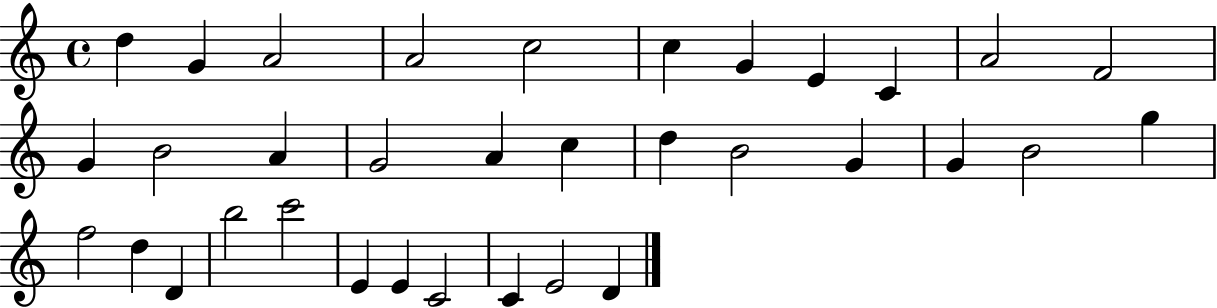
X:1
T:
M:C
L:1/8
K:C
d2 G2 A4 | A4 c4 | c2 G2 E2 C2 | A4 F4 |
G2 B4 A2 | G4 A2 c2 | d2 B4 G2 | G2 B4 g2 |
f4 d2 D2 | b4 c'4 | E2 E2 C4 | C2 E4 D2 |]